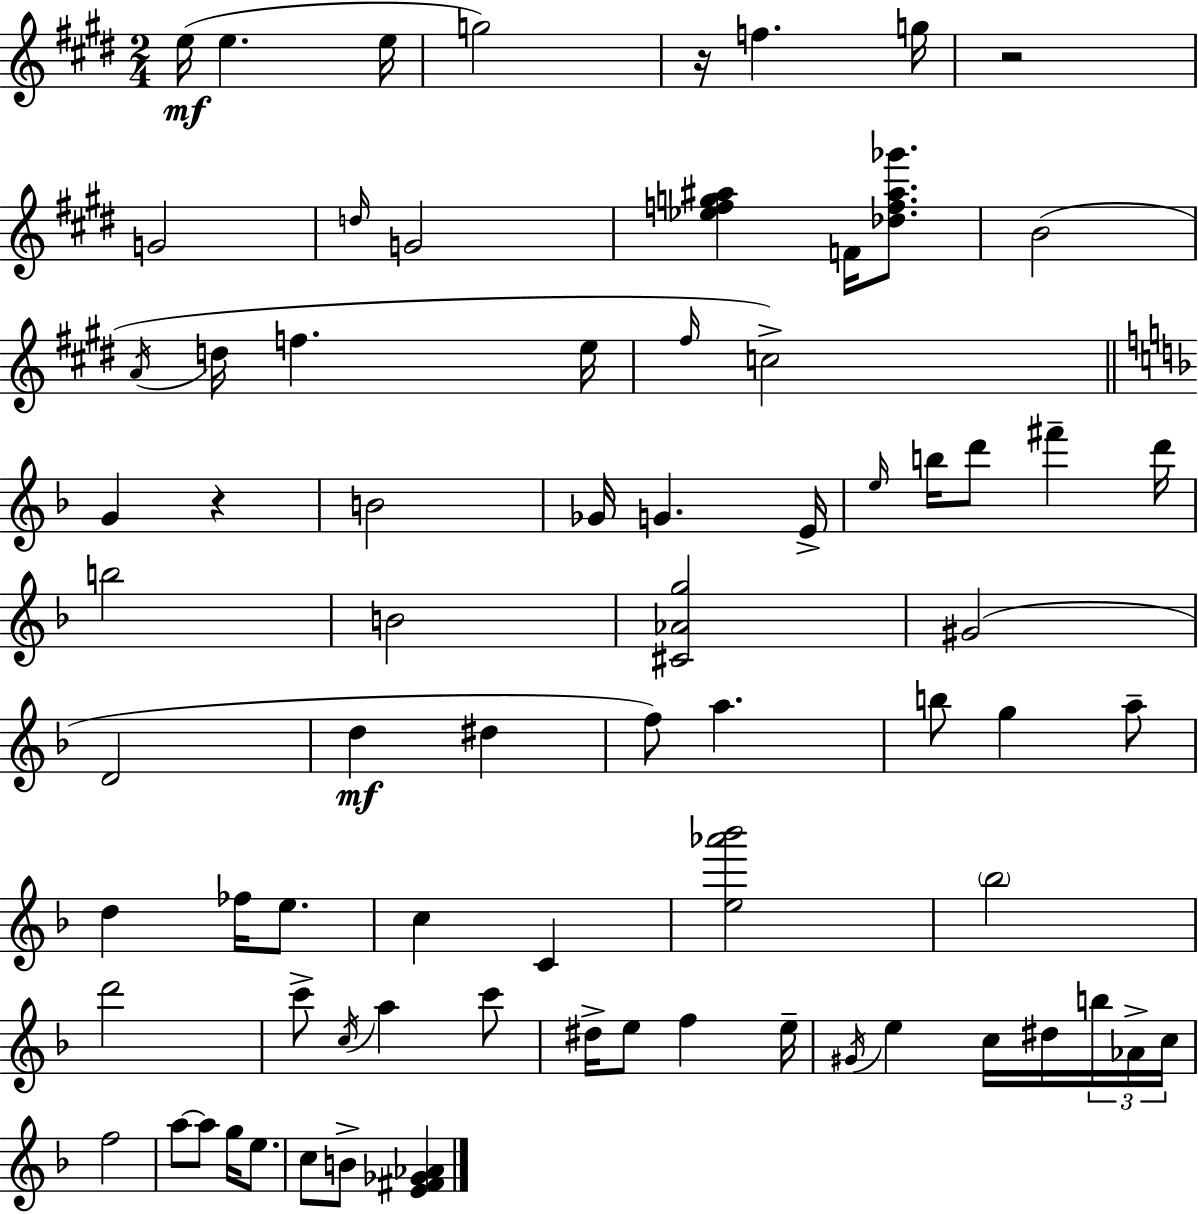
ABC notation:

X:1
T:
M:2/4
L:1/8
K:E
(!mf!e/2 e3 e/2 | =g4) | z/2 =f3 =g/2 | z4 |
=G4 | {=d/2} =G4 | [_e=f=g^a]2 =F/2 [_d=f^a_g']3/2 | (B4 |
{/A/2} =d/2 =f3 e/2 | {f/2} !accent!=c4) ||
K:Dm
G2 z2 | =B4 | _G/2 =G3 !accent!E/2 | {e/2} =b/2 d' !tenuto!^f'2 d'/2 |
=b4 | =B4 | [^C_Ag]4 | (^G4 |
D4 | !mf!d2 ^d2 | f) a3 | =b g2 !tenuto!a |
d2 _f/2 e3/2 | c2 C2 | [e_a'b']4 | b4 |
d'4 | !accent!c' {/c/2} a2 c' | !accent!^d/2 e f2 !tenuto!e/2 | {/^G/2} e2 c/2 ^d/2 (3=b/2 !accent!_A/2 c/2 |
f4 | a- a g/2 e3/2 | c !accent!=B [E^F_G_A]2 |]